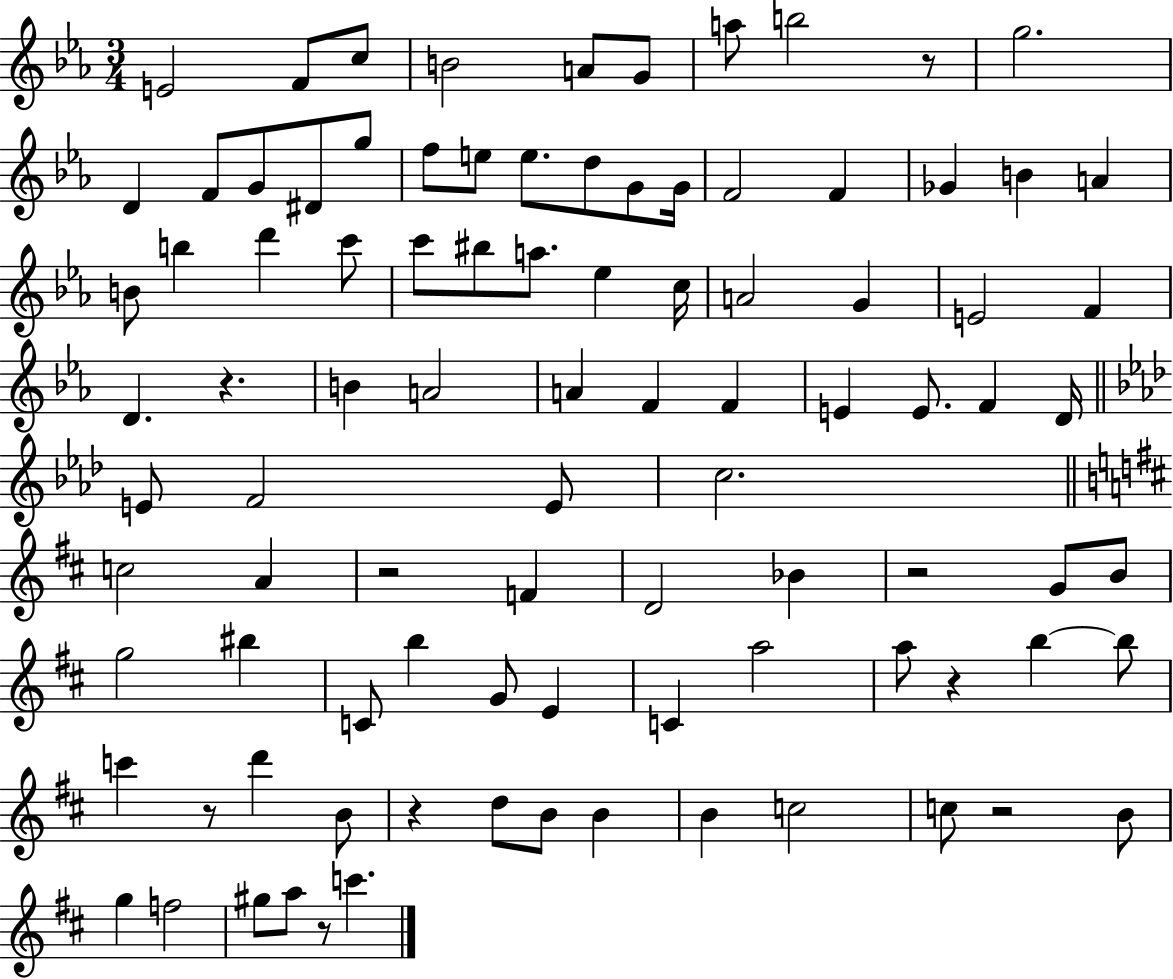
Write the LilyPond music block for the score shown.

{
  \clef treble
  \numericTimeSignature
  \time 3/4
  \key ees \major
  e'2 f'8 c''8 | b'2 a'8 g'8 | a''8 b''2 r8 | g''2. | \break d'4 f'8 g'8 dis'8 g''8 | f''8 e''8 e''8. d''8 g'8 g'16 | f'2 f'4 | ges'4 b'4 a'4 | \break b'8 b''4 d'''4 c'''8 | c'''8 bis''8 a''8. ees''4 c''16 | a'2 g'4 | e'2 f'4 | \break d'4. r4. | b'4 a'2 | a'4 f'4 f'4 | e'4 e'8. f'4 d'16 | \break \bar "||" \break \key aes \major e'8 f'2 e'8 | c''2. | \bar "||" \break \key d \major c''2 a'4 | r2 f'4 | d'2 bes'4 | r2 g'8 b'8 | \break g''2 bis''4 | c'8 b''4 g'8 e'4 | c'4 a''2 | a''8 r4 b''4~ b''8 | \break c'''4 r8 d'''4 b'8 | r4 d''8 b'8 b'4 | b'4 c''2 | c''8 r2 b'8 | \break g''4 f''2 | gis''8 a''8 r8 c'''4. | \bar "|."
}